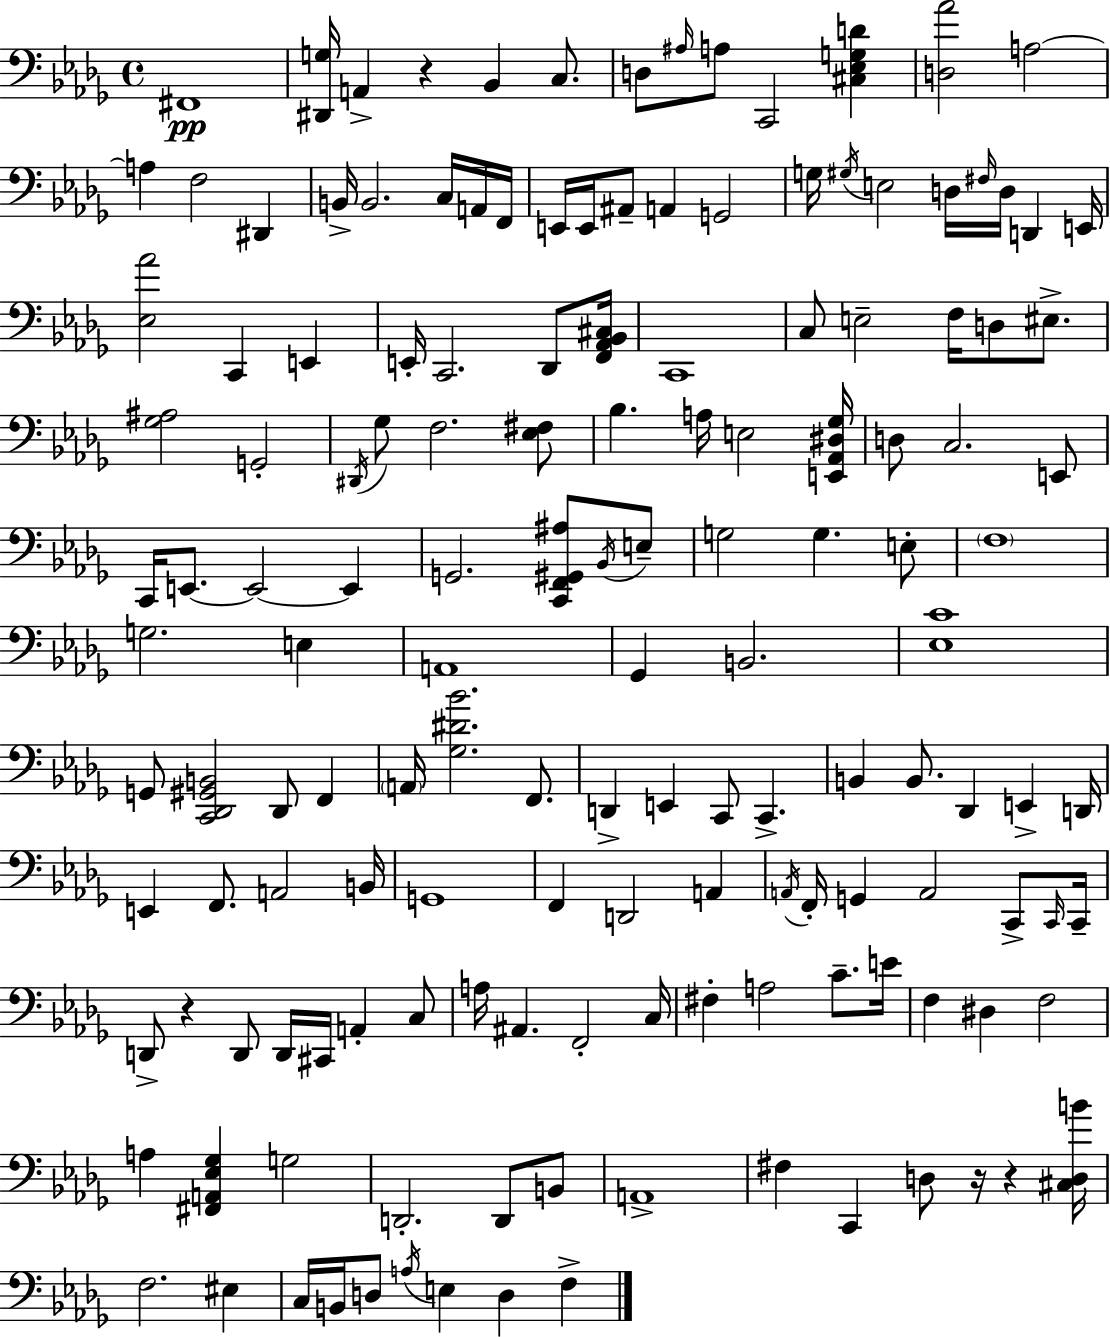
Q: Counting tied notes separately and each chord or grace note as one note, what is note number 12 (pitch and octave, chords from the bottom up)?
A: A3